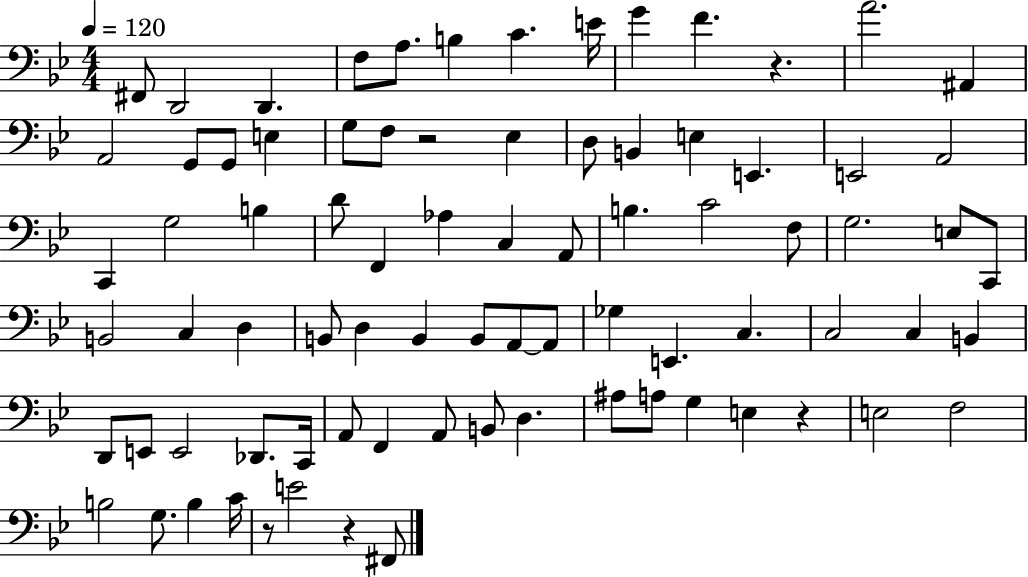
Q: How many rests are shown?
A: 5